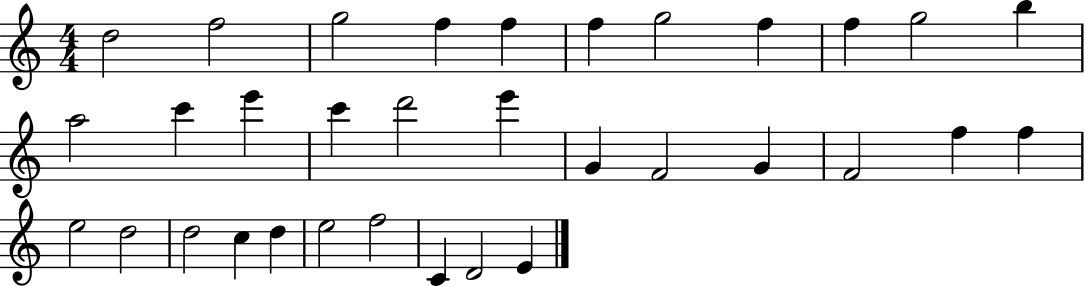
X:1
T:
M:4/4
L:1/8
K:C
d4 f4 | g4 f2 f2 | f2 g4 f2 | f2 g4 b2 |
a4 c'2 e'2 | c'2 d'4 e'2 | G2 F4 G2 | F4 f2 f2 |
e4 d4 | d4 c2 d2 | e4 f4 | C2 D4 E2 |]